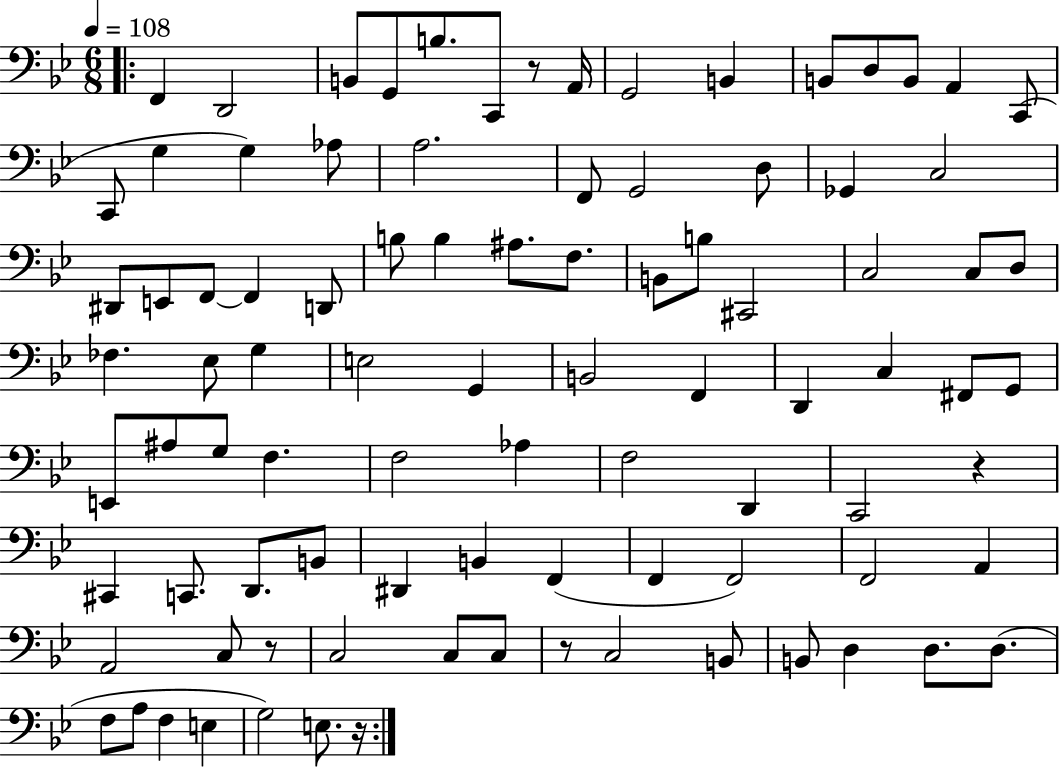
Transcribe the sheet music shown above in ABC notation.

X:1
T:
M:6/8
L:1/8
Q:1/4=108
K:Bb clef=bass
|: F,,2 D,,4 | =B,, G,, =B,3/2 C,, z A,,/2 | G,,4 =B,,2 | =B,, D, =B,, A,,2 (C,, |
C,, G,2 G,2) _A, | A,6 | F,, G,,4 D, | _G,,2 C,4 |
^D,, =E,, F,,- F,,2 =D,, | =B, =B,2 ^A,3/2 F,3/2 | =B,, =B, ^C,,4 | C,4 C, D, |
_F,3 E, G,2 | =E,4 G,,2 | =B,,4 F,,2 | D,,2 C,2 ^F,, G,, |
=E,, ^A, G, F,3 | F,4 _A,2 | F,4 D,,2 | C,,4 z2 |
^C,,2 =C,,3/2 D,,3/2 =B,, | ^D,,2 =B,,2 (F,,2 | F,,2 F,,4) | F,,4 A,,2 |
A,,4 C, z | C,4 C, C, | z C,4 =B,, | =B,, D,2 D,3/2 (D,3/2 |
F, A, F,2 =E,2 | G,4) =E,3/2 z/2 :|